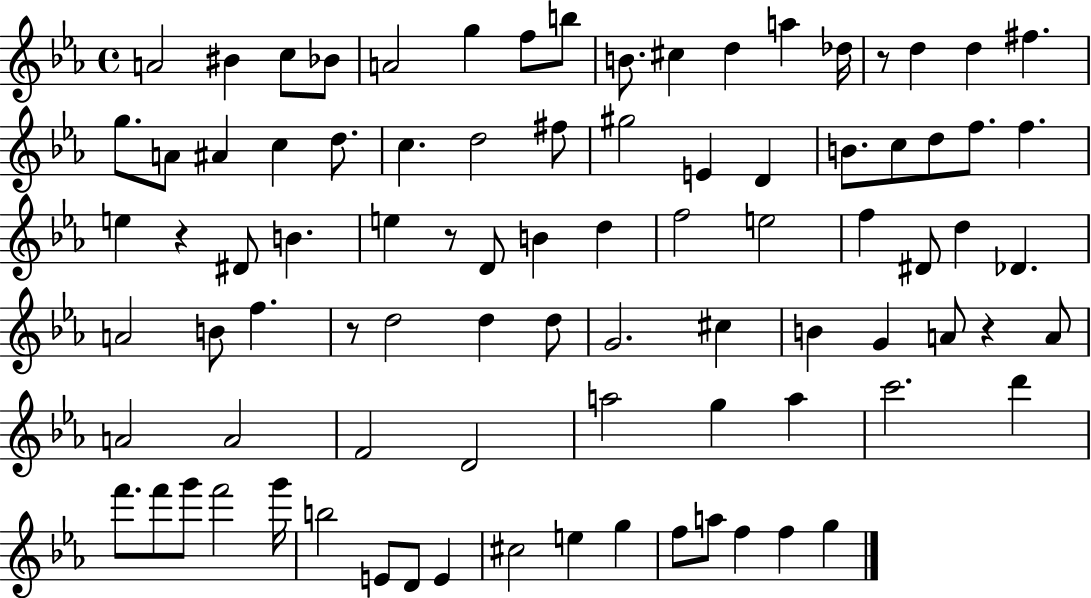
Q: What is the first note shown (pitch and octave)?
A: A4